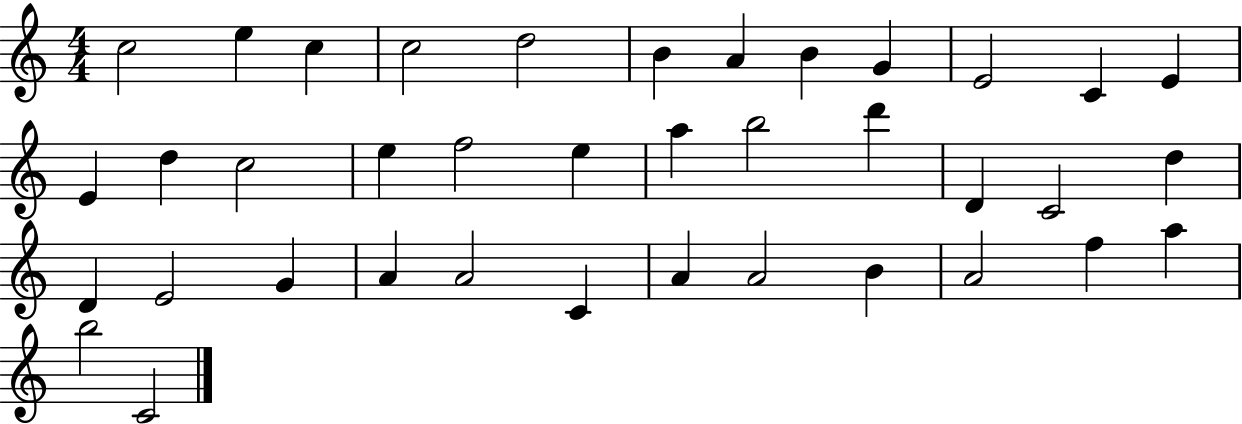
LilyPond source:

{
  \clef treble
  \numericTimeSignature
  \time 4/4
  \key c \major
  c''2 e''4 c''4 | c''2 d''2 | b'4 a'4 b'4 g'4 | e'2 c'4 e'4 | \break e'4 d''4 c''2 | e''4 f''2 e''4 | a''4 b''2 d'''4 | d'4 c'2 d''4 | \break d'4 e'2 g'4 | a'4 a'2 c'4 | a'4 a'2 b'4 | a'2 f''4 a''4 | \break b''2 c'2 | \bar "|."
}